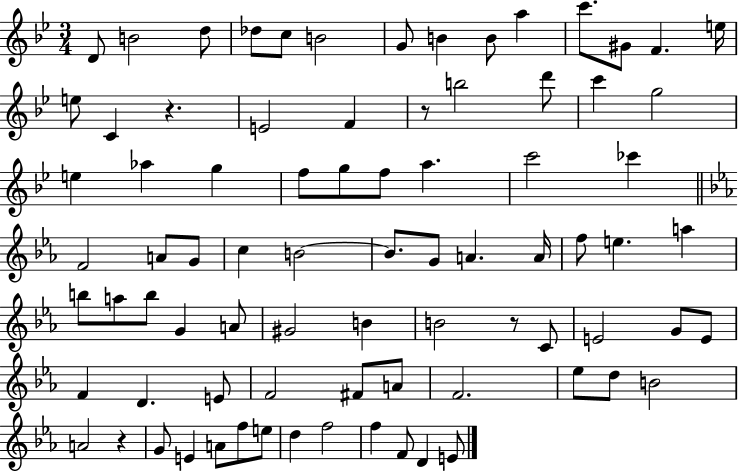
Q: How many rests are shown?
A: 4